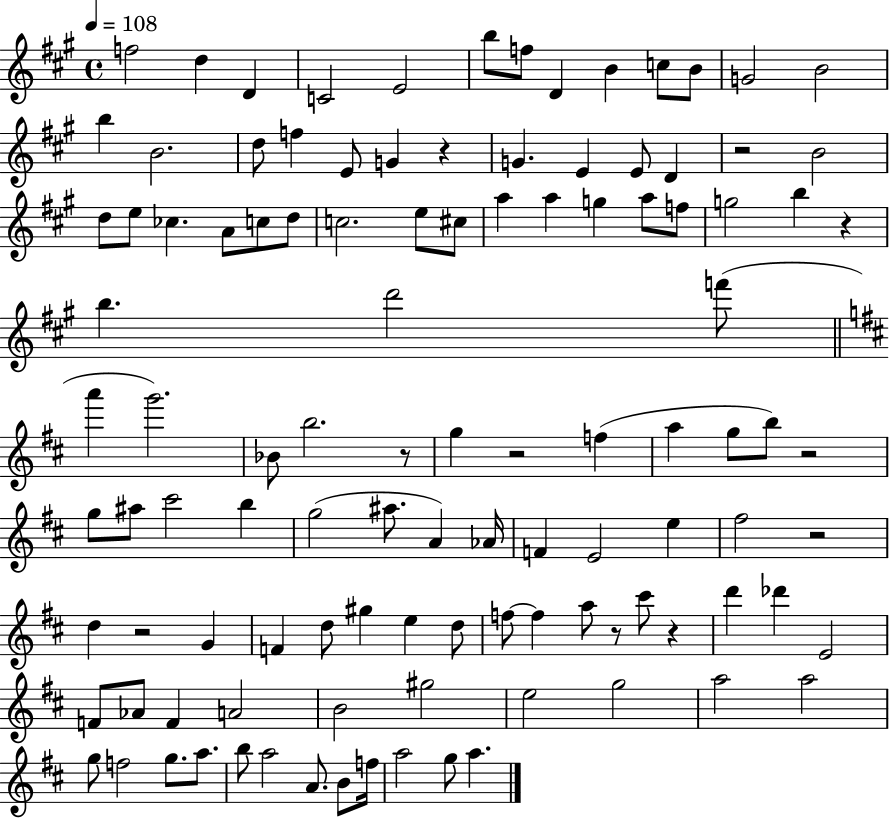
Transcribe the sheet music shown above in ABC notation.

X:1
T:
M:C
L:1/8
Q:1/4=108
K:A
=f4 d2 D2 | =C4 E4 | b =f D2 B2 =c B | =G4 B4 |
b2 B6 | d =f2 E =G2 z2 | =G3 E2 E D2 | z4 B4 |
d e _c3 A =c d | =c6 e ^c | a2 a2 =g2 a =f | =g4 b2 z2 |
b3 d'4 (=f' ||
K:Bm
a'2 g'6) | _B =b6 z | g2 z4 (=f2 | a2 g b) z4 |
g ^a c'4 b2 | (g4 ^a3/2 =A2) _A/2 | =F2 E4 e2 | f4 z4 |
d2 z4 G2 | =F2 d ^g2 e2 d | =f- =f2 a z c' z2 | d'2 _d'2 E4 |
=F _A =F2 =A4 | B4 ^g4 | e4 g4 | a4 a4 |
g =f4 g3/2 a3/2 | b a4 A3/2 B =f/2 | a4 g a3 |]